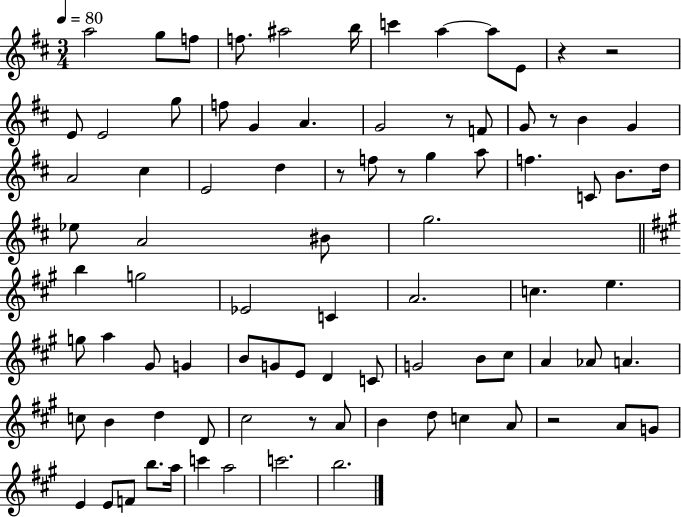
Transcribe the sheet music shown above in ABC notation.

X:1
T:
M:3/4
L:1/8
Q:1/4=80
K:D
a4 g =f | =f3/2 ^a4 b/2 | =c'2 a2- a E | z2 z4 |
E E4 g | =f G2 A3 | G4 z =F | G z B2 G2 |
A4 c2 | E4 d2 | z =f z g2 a | =f3 =C B3/2 d/2 |
_e A4 ^B | g6 ||
K:A
b2 =g4 | _E4 =C2 | A6 | =c3 e3 |
=g a2 ^G =G2 | B =G E D2 =C | =G4 B c | A2 _A =A3 |
=c B2 d2 D | c4 z A | B2 d =c2 A | z4 A =G |
E2 E =F b3/2 a/2 | =c'2 a4 | =c'6 | b6 |]